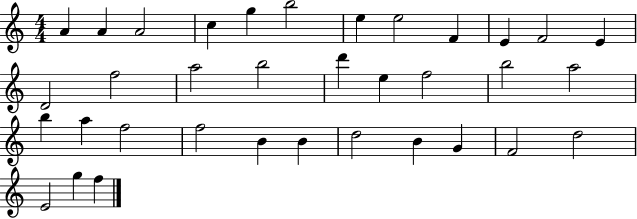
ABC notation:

X:1
T:
M:4/4
L:1/8
K:C
A2 A2 A4 | c2 g2 b4 | e2 e4 F2 | E2 F4 E2 |
D4 f4 | a4 b4 | d'2 e2 f4 | b4 a4 |
b2 a2 f4 | f4 B2 B2 | d4 B2 G2 | F4 d4 |
E4 g2 f2 |]